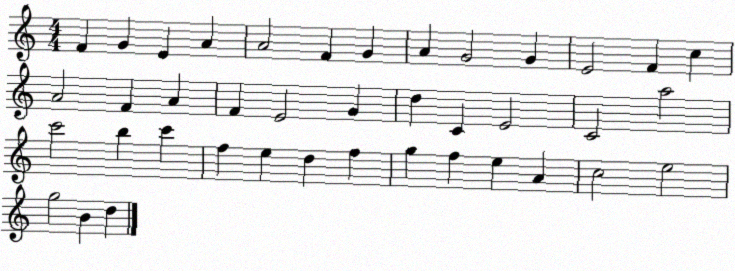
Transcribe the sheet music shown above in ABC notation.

X:1
T:
M:4/4
L:1/8
K:C
F2 G2 E2 A2 | A4 F2 G2 | A2 G4 G2 | E4 F2 c2 |
A4 F2 A2 | F2 E4 G2 | d2 C2 E4 | C4 a4 |
c'4 b2 c'2 | f2 e2 d2 f2 | g2 f2 e2 A2 | c4 e4 |
g4 B2 d2 |]